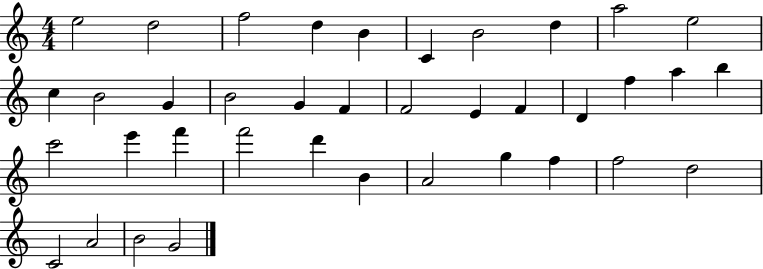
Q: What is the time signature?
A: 4/4